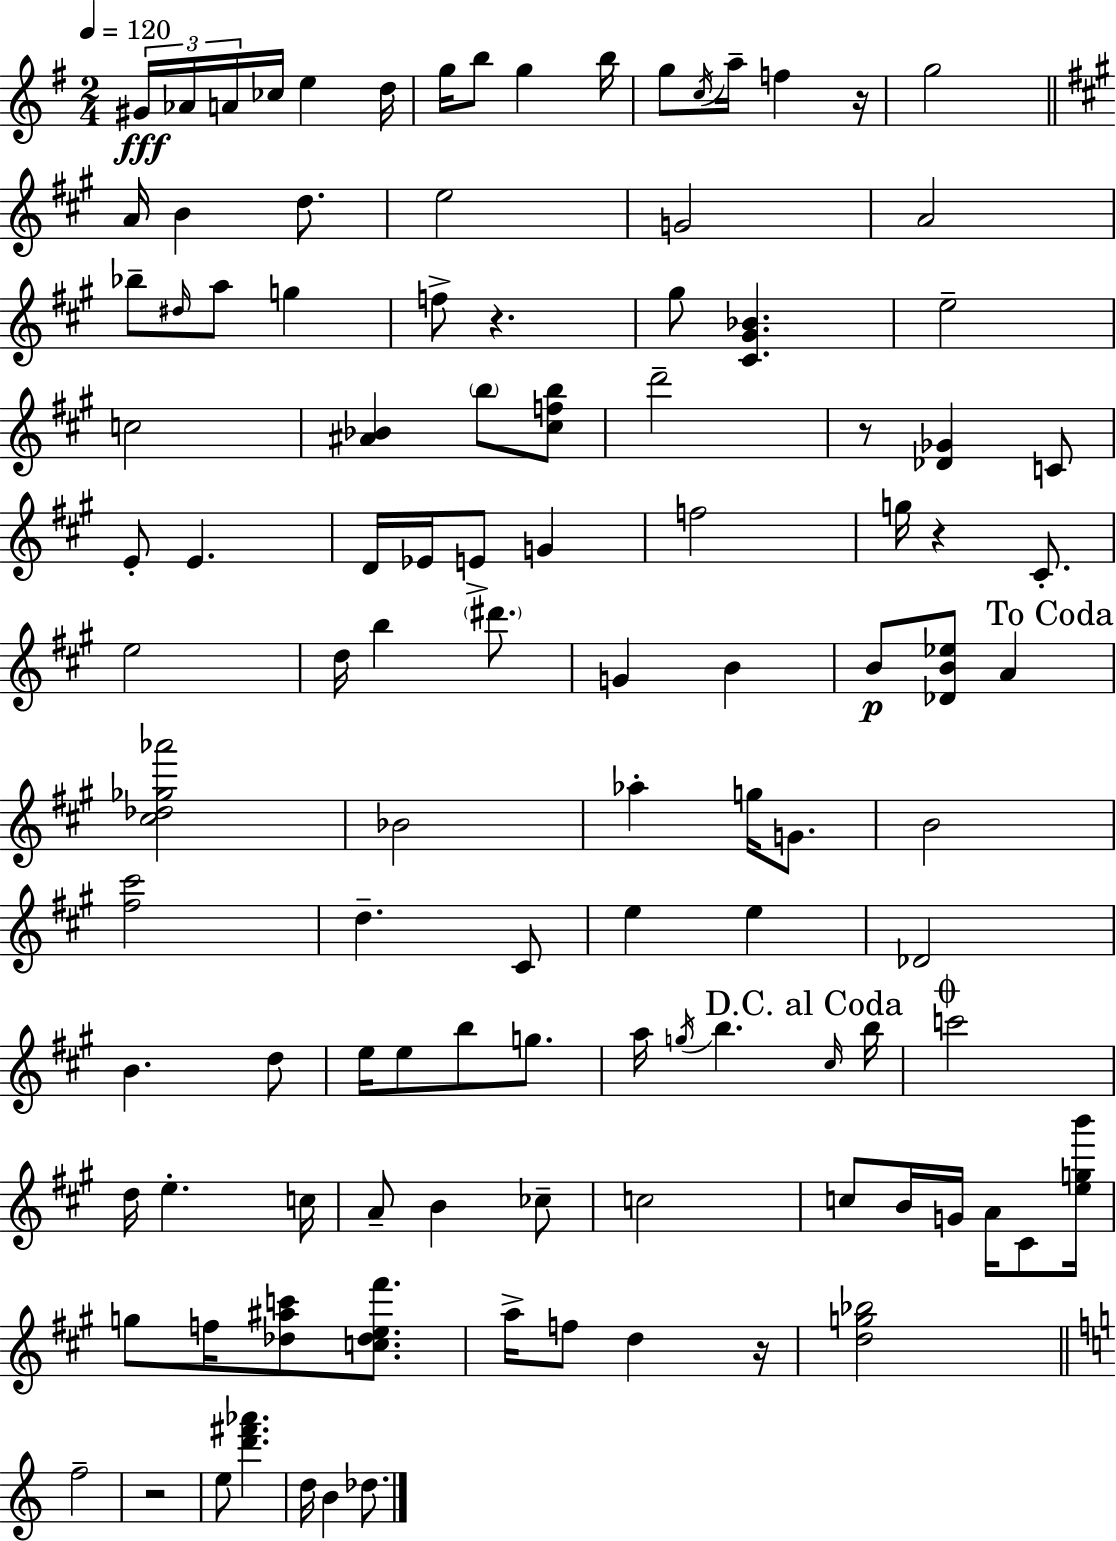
3(G#4/s Ab4/s A4/s) Cb5/s E5/q D5/s G5/s B5/e G5/q B5/s G5/e {C5/s} A5/s F5/q R/s G5/h A4/s B4/q D5/e. E5/h G4/h A4/h Bb5/e {D#5/s} A5/e G5/q F5/e R/q. G#5/e [C#4,G#4,Bb4]/q. E5/h C5/h [A#4,Bb4]/q B5/e [C#5,F5,B5]/e D6/h R/e [Db4,Gb4]/q C4/e E4/e E4/q. D4/s Eb4/s E4/e G4/q F5/h G5/s R/q C#4/e. E5/h D5/s B5/q D#6/e. G4/q B4/q B4/e [Db4,B4,Eb5]/e A4/q [C#5,Db5,Gb5,Ab6]/h Bb4/h Ab5/q G5/s G4/e. B4/h [F#5,C#6]/h D5/q. C#4/e E5/q E5/q Db4/h B4/q. D5/e E5/s E5/e B5/e G5/e. A5/s {G5/s} B5/q. {C#5/s} B5/s C6/h D5/s E5/q. C5/s A4/e B4/q Cb5/e C5/h C5/e B4/s G4/s A4/s C#4/e [E5,G5,B6]/s G5/e F5/s [Db5,A#5,C6]/e [C5,Db5,E5,F#6]/e. A5/s F5/e D5/q R/s [D5,G5,Bb5]/h F5/h R/h E5/e [D6,F#6,Ab6]/q. D5/s B4/q Db5/e.